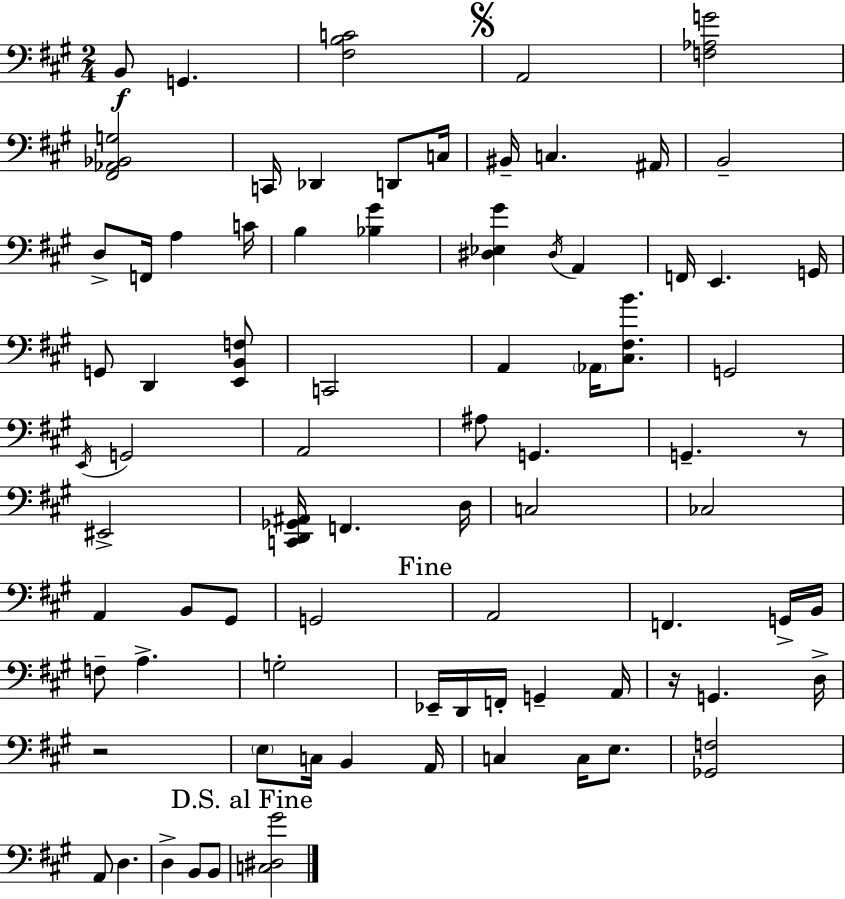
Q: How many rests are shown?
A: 3